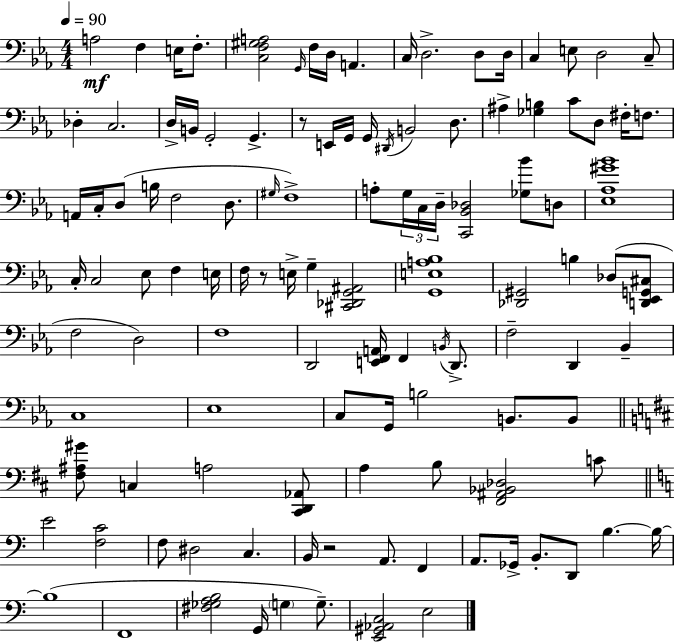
X:1
T:
M:4/4
L:1/8
Q:1/4=90
K:Eb clef=bass
!mf!=A,4 F,2 =E,/2 .F,3/2 | [C,F,^G,=A,]4 {=G,,/2} F,/2 D,/2 =A,,3 | C,/2 !accent!D,6 D, D,/2 | C,2 =E, D,4 !tenuto!C, |
._D,2 C,6 | !accent!D,/2 =B,,/2 .G,,4 !accent!G,,3 | z =E,,/2 G,,/2 G,,/2 {/^D,,/2} =B,,4 =D,3/2 | !accent!^A,2 [_G,=B,]2 C D, .^F,/2 =F,3/2 |
=A,,/2 .C,/2 (D, =B,/2 F,4 D,3/2 | {^G,/2} !accent!F,8) | .=A, (3G,/2 C,/2 !tenuto!D,/2 [C,,B,,_D,]4 [_G,B] =D, | [E,A,^GB]8 |
.C,/2 C,4 E, F,2 =E,/2 | F,/2 z !accent!=E,/2 !tenuto!G,2 [^C,,_D,,G,,^A,,]4 | [G,,=E,=A,B,]8 | [_D,,^G,,]4 =B,2 (_D, [=D,,E,,=G,,^C,] |
F,4 D,4) | F,8 | D,,4 [=E,,F,,=A,,]/2 F,,2 {/=B,,/2} !accent!D,,3/2 | !tenuto!F,4 D,,2 !tenuto!B,,2 |
C,8 | E,8 | C, G,,/2 =B,4 =B,,3/2 =B,, ||
K:D clef=bass
[F,^A,^G] =C,2 =A,4 [^C,,D,,_A,,] | A,2 B, [F,,^A,,_B,,_D,]4 =C ||
K:Am clef=bass
E4 [F,C]4 | F, ^D,4 C,3 | B,,/2 z4 A,,3/2 F,,2 | A,,3/2 !accent!_G,,/2 .B,,3/2 D,, B,3- B,/2- |
(B,8 | F,,8 | [^F,_G,A,B,]4 =G,,/2 =G,2 !tenuto!=G,3/2) | [E,,^G,,_A,,C,]4 E,4 |]